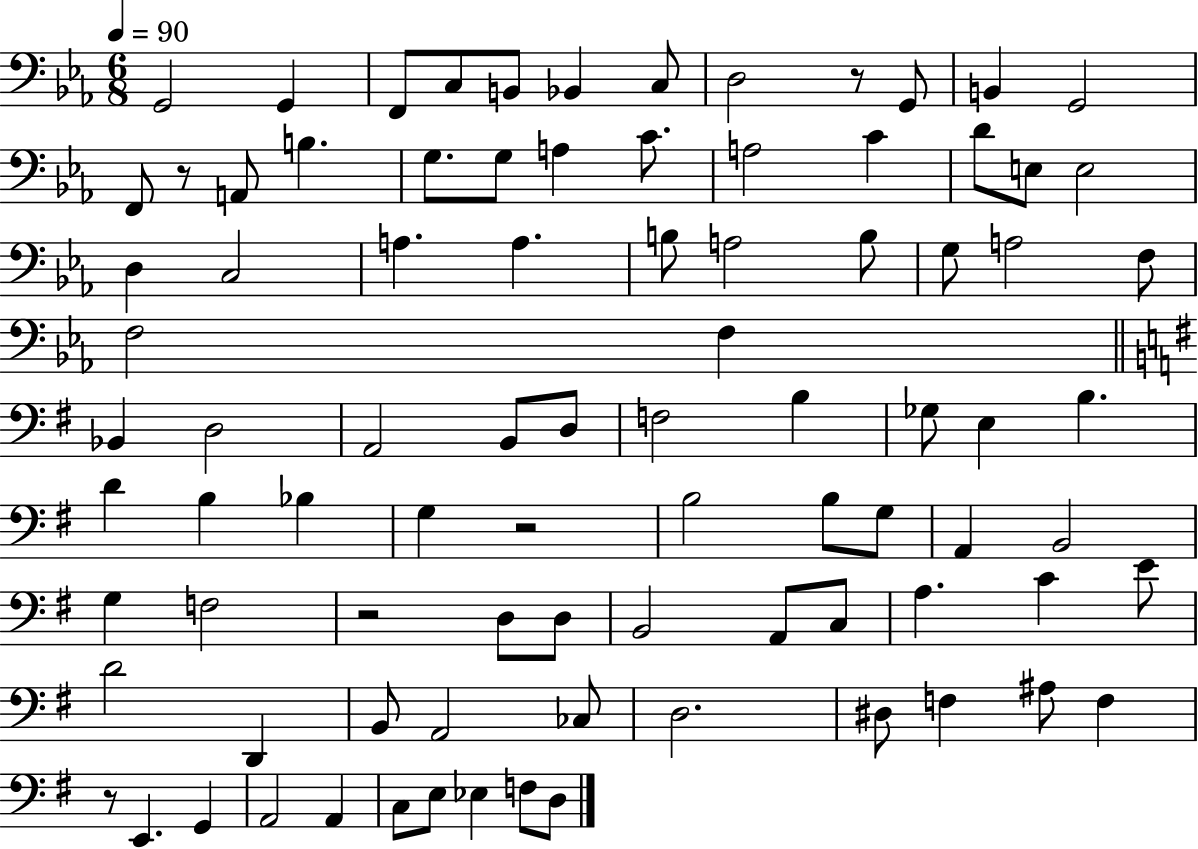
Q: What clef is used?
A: bass